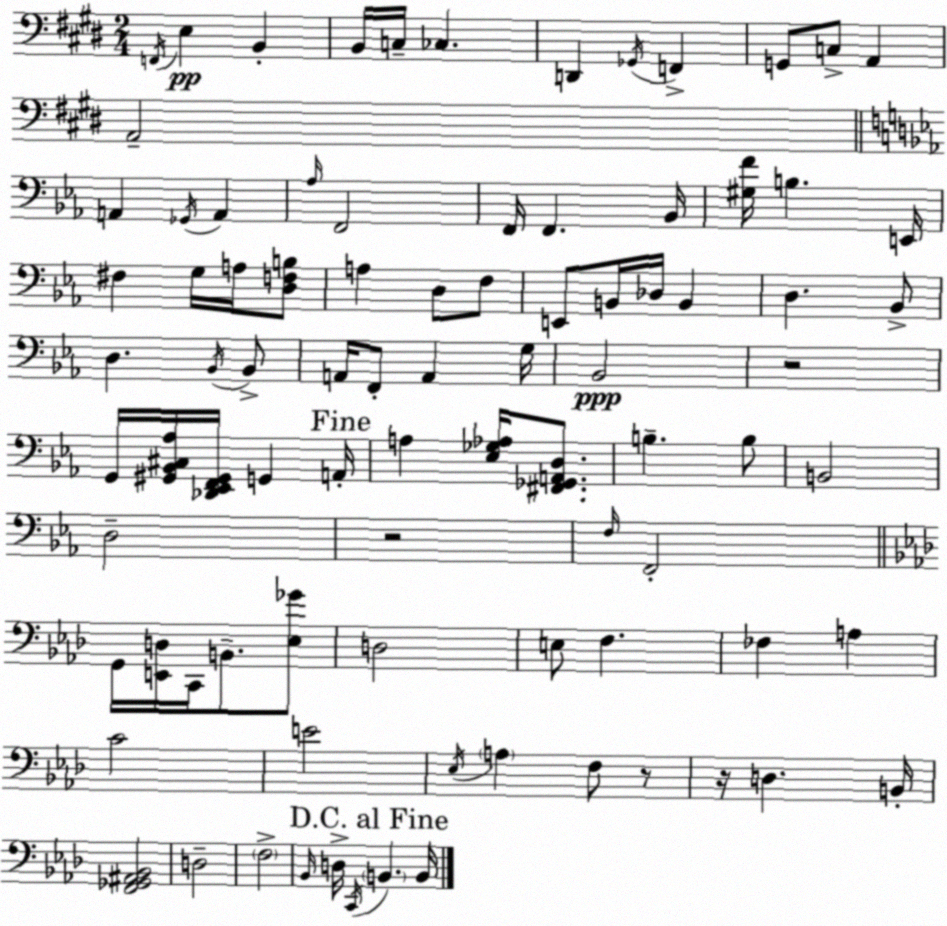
X:1
T:
M:2/4
L:1/8
K:E clef=bass
{/=F,,/2} !pp!E,2 .B,,2 | B,,/2 !tenuto!=C,/2 _C,3 | =D,,2 {/_G,,/2} !accent!=F,,2 | =G,, !accent!=C, A,,2 |
!tenuto!A,,4 ||
K:Cm clef=bass
=A,,2 {/_G,,/2} =A,,2 | {A,/2} F,,4 | F,,/2 F,,3 B,,/2 | [^G,F]/2 =B,3 =E,,/2 |
^F,2 G,/2 =A,/2 [D,=F,=B,] | =A,2 D, F, | =E,, =B,,/2 _D,/2 =B,,2 | D,3 !accent!B,, |
D,3 {/B,,/2} !accent!B,, | =A,,/2 .F,, =A,,2 G,/2 | !ppp!B,,4 | z4 |
G,,/2 [^G,,B,,^C,A,]/2 [_D,,E,,F,,^G,,]/2 =G,,2 .=A,,/2 "^Fine"| =A,2 [E,_G,_A,]/2 [^F,,_G,,=A,,D,]3/2 | !tenuto!=B,3 =B, | =B,,4 |
!tenuto!D,4 | z4 | {F,/2} .F,,4 ||
K:Ab clef=bass
G,,/2 [=E,,=D,]/2 C,,/2 !tenuto!=B,,3/2 [_E,_G] | =D,4 | =E, F,3 | _F,2 =A,2 |
C4 | =E4 | {/E,/2} =A,2 F, z | z/2 =D,3 .=B,,/2 |
[F,,_G,,^A,,B,,]4 | !tenuto!=D,4 | !accent!F,4 | {B,,/2} !accent!=D,/2 {/C,,/2} =B,,3 =B,,/2 "^D.C. al Fine"|]